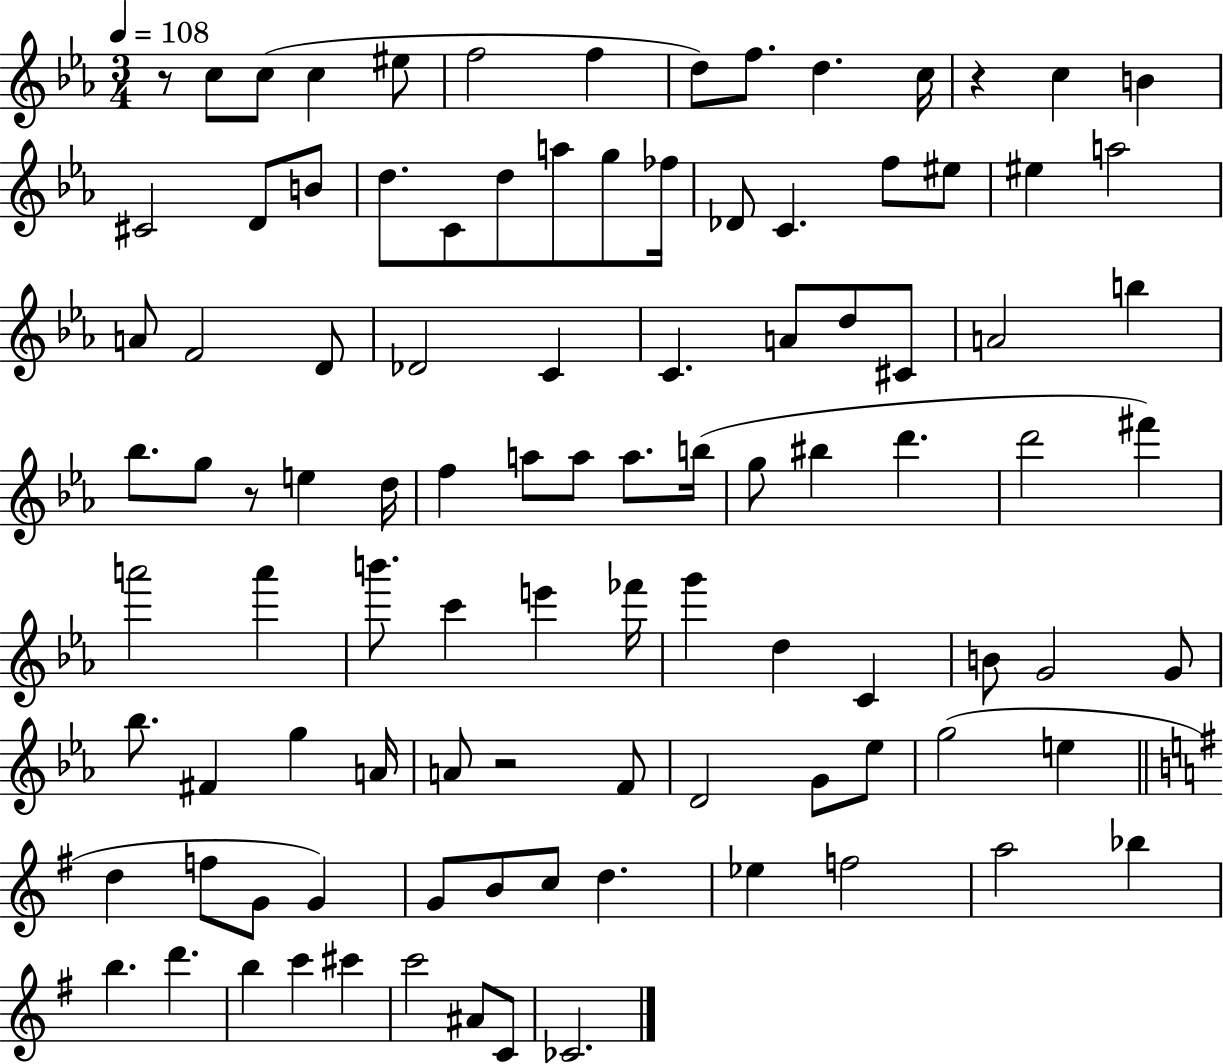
R/e C5/e C5/e C5/q E#5/e F5/h F5/q D5/e F5/e. D5/q. C5/s R/q C5/q B4/q C#4/h D4/e B4/e D5/e. C4/e D5/e A5/e G5/e Fb5/s Db4/e C4/q. F5/e E#5/e E#5/q A5/h A4/e F4/h D4/e Db4/h C4/q C4/q. A4/e D5/e C#4/e A4/h B5/q Bb5/e. G5/e R/e E5/q D5/s F5/q A5/e A5/e A5/e. B5/s G5/e B#5/q D6/q. D6/h F#6/q A6/h A6/q B6/e. C6/q E6/q Fb6/s G6/q D5/q C4/q B4/e G4/h G4/e Bb5/e. F#4/q G5/q A4/s A4/e R/h F4/e D4/h G4/e Eb5/e G5/h E5/q D5/q F5/e G4/e G4/q G4/e B4/e C5/e D5/q. Eb5/q F5/h A5/h Bb5/q B5/q. D6/q. B5/q C6/q C#6/q C6/h A#4/e C4/e Cb4/h.